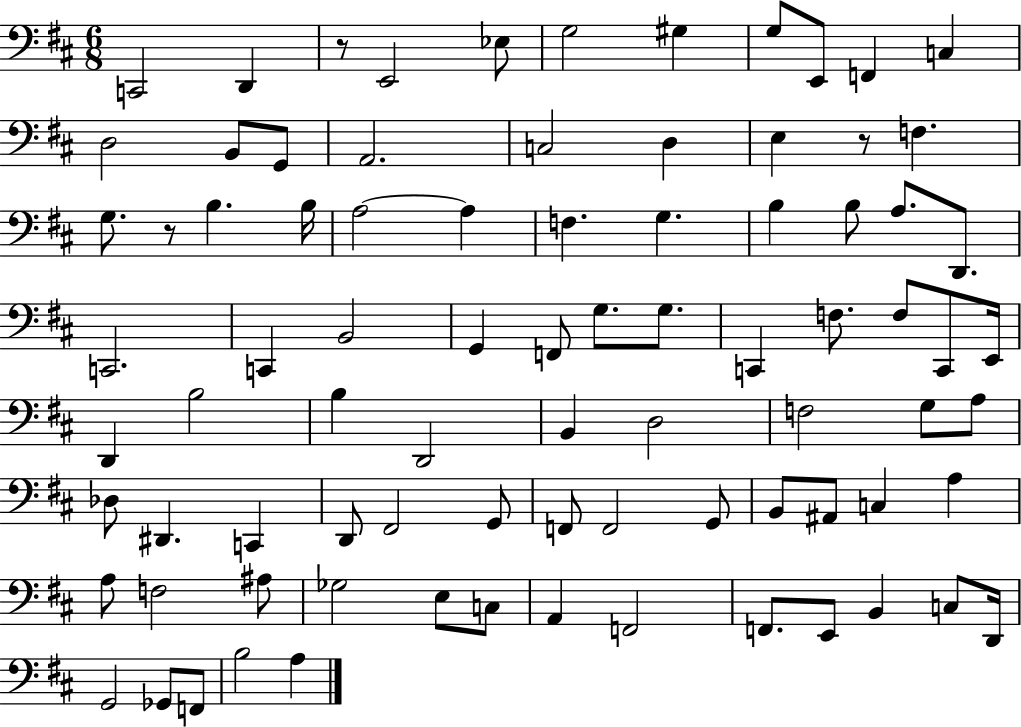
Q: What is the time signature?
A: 6/8